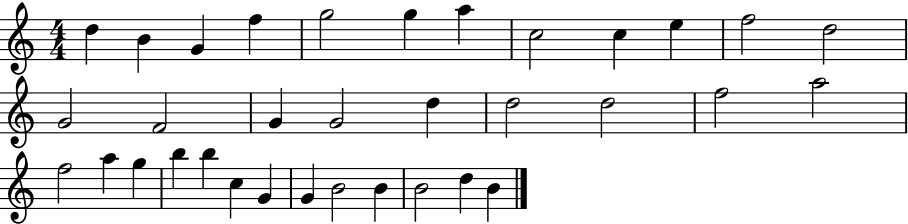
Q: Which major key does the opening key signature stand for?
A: C major